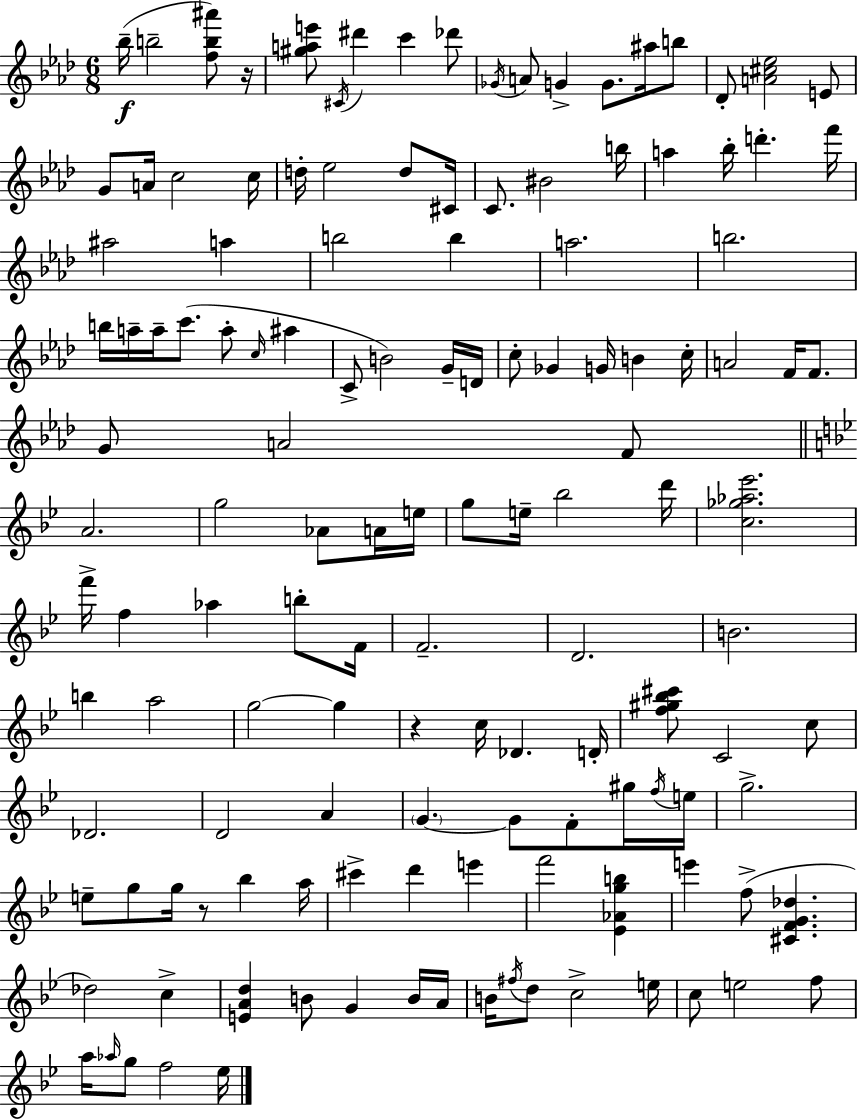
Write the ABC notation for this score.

X:1
T:
M:6/8
L:1/8
K:Fm
(!f!!tenuto!b/2 !tenuto!=b4 [f=b^a']) z/2 | [^g=a=e'] {/^C/2} ^d'2 =c'2 _d' | {/_G/2} =A !accent!=G2 =G3/2 ^a/2 =b | .D [=A^ce]4 =E |
G =A/2 c4 c/2 | .=d/2 e4 =d ^C/2 | C3/2 ^B4 =b/2 | =a2 .b/2 .=d'3 f'/2 |
^a4 =a2 | =b4 =b2 | =a6 | =b6 |
=b/2 !tenuto!=a/2 !tenuto!=a/2 (c'3/2 .=a {c/2} ^a2 | !accent!C =B4) !tenuto!G/2 =D/2 | .c _G2 =G/2 =B2 .c/2 | =A4 F/2 F3/2 |
G =A4 F ||
K:Bb
A6 | g4 _A =A/2 =e/2 | g !tenuto!=e/2 b4 d'/2 | [c_g_ae']6 |
!accent!f'/2 f2 _a2 .=b F/2 | !tenuto!F6 | D6 | =B6 |
=b2 a4 | g4- g2 | z2 c/2 _D3 .=D/2 | [f^gb^c'] =C4 =c |
_D6 | D4 A2 | G3- G .F ^g/2 {/f/2} =e/2 | !accent!g6 |
!tenuto!=e g g/2 z b2 a/2 | !accent!^c'2 d'2 =e'2 | f'4 [E_Ag=b]2 | =e'2 (!accent!f [^CFG_d]3 |
_d4) !accent!c2 | [=EAd]2 =B G2 =B/2 A/2 | =B/2 {/^f/2} d !accent!c4 =e/2 | c =e4 f |
a/2 {_a/2} g f4 e/2 |]